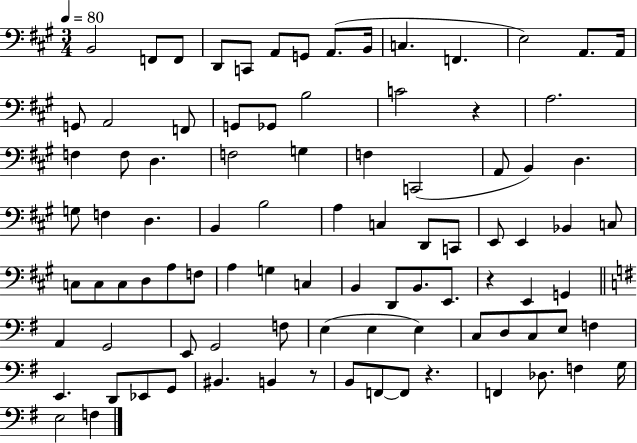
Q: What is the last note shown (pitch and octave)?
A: F3